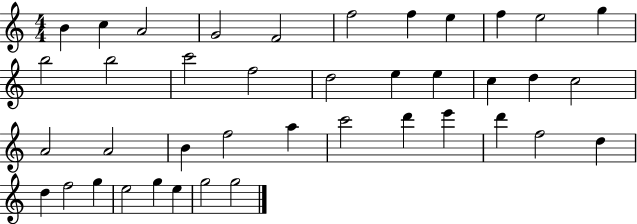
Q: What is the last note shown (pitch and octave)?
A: G5